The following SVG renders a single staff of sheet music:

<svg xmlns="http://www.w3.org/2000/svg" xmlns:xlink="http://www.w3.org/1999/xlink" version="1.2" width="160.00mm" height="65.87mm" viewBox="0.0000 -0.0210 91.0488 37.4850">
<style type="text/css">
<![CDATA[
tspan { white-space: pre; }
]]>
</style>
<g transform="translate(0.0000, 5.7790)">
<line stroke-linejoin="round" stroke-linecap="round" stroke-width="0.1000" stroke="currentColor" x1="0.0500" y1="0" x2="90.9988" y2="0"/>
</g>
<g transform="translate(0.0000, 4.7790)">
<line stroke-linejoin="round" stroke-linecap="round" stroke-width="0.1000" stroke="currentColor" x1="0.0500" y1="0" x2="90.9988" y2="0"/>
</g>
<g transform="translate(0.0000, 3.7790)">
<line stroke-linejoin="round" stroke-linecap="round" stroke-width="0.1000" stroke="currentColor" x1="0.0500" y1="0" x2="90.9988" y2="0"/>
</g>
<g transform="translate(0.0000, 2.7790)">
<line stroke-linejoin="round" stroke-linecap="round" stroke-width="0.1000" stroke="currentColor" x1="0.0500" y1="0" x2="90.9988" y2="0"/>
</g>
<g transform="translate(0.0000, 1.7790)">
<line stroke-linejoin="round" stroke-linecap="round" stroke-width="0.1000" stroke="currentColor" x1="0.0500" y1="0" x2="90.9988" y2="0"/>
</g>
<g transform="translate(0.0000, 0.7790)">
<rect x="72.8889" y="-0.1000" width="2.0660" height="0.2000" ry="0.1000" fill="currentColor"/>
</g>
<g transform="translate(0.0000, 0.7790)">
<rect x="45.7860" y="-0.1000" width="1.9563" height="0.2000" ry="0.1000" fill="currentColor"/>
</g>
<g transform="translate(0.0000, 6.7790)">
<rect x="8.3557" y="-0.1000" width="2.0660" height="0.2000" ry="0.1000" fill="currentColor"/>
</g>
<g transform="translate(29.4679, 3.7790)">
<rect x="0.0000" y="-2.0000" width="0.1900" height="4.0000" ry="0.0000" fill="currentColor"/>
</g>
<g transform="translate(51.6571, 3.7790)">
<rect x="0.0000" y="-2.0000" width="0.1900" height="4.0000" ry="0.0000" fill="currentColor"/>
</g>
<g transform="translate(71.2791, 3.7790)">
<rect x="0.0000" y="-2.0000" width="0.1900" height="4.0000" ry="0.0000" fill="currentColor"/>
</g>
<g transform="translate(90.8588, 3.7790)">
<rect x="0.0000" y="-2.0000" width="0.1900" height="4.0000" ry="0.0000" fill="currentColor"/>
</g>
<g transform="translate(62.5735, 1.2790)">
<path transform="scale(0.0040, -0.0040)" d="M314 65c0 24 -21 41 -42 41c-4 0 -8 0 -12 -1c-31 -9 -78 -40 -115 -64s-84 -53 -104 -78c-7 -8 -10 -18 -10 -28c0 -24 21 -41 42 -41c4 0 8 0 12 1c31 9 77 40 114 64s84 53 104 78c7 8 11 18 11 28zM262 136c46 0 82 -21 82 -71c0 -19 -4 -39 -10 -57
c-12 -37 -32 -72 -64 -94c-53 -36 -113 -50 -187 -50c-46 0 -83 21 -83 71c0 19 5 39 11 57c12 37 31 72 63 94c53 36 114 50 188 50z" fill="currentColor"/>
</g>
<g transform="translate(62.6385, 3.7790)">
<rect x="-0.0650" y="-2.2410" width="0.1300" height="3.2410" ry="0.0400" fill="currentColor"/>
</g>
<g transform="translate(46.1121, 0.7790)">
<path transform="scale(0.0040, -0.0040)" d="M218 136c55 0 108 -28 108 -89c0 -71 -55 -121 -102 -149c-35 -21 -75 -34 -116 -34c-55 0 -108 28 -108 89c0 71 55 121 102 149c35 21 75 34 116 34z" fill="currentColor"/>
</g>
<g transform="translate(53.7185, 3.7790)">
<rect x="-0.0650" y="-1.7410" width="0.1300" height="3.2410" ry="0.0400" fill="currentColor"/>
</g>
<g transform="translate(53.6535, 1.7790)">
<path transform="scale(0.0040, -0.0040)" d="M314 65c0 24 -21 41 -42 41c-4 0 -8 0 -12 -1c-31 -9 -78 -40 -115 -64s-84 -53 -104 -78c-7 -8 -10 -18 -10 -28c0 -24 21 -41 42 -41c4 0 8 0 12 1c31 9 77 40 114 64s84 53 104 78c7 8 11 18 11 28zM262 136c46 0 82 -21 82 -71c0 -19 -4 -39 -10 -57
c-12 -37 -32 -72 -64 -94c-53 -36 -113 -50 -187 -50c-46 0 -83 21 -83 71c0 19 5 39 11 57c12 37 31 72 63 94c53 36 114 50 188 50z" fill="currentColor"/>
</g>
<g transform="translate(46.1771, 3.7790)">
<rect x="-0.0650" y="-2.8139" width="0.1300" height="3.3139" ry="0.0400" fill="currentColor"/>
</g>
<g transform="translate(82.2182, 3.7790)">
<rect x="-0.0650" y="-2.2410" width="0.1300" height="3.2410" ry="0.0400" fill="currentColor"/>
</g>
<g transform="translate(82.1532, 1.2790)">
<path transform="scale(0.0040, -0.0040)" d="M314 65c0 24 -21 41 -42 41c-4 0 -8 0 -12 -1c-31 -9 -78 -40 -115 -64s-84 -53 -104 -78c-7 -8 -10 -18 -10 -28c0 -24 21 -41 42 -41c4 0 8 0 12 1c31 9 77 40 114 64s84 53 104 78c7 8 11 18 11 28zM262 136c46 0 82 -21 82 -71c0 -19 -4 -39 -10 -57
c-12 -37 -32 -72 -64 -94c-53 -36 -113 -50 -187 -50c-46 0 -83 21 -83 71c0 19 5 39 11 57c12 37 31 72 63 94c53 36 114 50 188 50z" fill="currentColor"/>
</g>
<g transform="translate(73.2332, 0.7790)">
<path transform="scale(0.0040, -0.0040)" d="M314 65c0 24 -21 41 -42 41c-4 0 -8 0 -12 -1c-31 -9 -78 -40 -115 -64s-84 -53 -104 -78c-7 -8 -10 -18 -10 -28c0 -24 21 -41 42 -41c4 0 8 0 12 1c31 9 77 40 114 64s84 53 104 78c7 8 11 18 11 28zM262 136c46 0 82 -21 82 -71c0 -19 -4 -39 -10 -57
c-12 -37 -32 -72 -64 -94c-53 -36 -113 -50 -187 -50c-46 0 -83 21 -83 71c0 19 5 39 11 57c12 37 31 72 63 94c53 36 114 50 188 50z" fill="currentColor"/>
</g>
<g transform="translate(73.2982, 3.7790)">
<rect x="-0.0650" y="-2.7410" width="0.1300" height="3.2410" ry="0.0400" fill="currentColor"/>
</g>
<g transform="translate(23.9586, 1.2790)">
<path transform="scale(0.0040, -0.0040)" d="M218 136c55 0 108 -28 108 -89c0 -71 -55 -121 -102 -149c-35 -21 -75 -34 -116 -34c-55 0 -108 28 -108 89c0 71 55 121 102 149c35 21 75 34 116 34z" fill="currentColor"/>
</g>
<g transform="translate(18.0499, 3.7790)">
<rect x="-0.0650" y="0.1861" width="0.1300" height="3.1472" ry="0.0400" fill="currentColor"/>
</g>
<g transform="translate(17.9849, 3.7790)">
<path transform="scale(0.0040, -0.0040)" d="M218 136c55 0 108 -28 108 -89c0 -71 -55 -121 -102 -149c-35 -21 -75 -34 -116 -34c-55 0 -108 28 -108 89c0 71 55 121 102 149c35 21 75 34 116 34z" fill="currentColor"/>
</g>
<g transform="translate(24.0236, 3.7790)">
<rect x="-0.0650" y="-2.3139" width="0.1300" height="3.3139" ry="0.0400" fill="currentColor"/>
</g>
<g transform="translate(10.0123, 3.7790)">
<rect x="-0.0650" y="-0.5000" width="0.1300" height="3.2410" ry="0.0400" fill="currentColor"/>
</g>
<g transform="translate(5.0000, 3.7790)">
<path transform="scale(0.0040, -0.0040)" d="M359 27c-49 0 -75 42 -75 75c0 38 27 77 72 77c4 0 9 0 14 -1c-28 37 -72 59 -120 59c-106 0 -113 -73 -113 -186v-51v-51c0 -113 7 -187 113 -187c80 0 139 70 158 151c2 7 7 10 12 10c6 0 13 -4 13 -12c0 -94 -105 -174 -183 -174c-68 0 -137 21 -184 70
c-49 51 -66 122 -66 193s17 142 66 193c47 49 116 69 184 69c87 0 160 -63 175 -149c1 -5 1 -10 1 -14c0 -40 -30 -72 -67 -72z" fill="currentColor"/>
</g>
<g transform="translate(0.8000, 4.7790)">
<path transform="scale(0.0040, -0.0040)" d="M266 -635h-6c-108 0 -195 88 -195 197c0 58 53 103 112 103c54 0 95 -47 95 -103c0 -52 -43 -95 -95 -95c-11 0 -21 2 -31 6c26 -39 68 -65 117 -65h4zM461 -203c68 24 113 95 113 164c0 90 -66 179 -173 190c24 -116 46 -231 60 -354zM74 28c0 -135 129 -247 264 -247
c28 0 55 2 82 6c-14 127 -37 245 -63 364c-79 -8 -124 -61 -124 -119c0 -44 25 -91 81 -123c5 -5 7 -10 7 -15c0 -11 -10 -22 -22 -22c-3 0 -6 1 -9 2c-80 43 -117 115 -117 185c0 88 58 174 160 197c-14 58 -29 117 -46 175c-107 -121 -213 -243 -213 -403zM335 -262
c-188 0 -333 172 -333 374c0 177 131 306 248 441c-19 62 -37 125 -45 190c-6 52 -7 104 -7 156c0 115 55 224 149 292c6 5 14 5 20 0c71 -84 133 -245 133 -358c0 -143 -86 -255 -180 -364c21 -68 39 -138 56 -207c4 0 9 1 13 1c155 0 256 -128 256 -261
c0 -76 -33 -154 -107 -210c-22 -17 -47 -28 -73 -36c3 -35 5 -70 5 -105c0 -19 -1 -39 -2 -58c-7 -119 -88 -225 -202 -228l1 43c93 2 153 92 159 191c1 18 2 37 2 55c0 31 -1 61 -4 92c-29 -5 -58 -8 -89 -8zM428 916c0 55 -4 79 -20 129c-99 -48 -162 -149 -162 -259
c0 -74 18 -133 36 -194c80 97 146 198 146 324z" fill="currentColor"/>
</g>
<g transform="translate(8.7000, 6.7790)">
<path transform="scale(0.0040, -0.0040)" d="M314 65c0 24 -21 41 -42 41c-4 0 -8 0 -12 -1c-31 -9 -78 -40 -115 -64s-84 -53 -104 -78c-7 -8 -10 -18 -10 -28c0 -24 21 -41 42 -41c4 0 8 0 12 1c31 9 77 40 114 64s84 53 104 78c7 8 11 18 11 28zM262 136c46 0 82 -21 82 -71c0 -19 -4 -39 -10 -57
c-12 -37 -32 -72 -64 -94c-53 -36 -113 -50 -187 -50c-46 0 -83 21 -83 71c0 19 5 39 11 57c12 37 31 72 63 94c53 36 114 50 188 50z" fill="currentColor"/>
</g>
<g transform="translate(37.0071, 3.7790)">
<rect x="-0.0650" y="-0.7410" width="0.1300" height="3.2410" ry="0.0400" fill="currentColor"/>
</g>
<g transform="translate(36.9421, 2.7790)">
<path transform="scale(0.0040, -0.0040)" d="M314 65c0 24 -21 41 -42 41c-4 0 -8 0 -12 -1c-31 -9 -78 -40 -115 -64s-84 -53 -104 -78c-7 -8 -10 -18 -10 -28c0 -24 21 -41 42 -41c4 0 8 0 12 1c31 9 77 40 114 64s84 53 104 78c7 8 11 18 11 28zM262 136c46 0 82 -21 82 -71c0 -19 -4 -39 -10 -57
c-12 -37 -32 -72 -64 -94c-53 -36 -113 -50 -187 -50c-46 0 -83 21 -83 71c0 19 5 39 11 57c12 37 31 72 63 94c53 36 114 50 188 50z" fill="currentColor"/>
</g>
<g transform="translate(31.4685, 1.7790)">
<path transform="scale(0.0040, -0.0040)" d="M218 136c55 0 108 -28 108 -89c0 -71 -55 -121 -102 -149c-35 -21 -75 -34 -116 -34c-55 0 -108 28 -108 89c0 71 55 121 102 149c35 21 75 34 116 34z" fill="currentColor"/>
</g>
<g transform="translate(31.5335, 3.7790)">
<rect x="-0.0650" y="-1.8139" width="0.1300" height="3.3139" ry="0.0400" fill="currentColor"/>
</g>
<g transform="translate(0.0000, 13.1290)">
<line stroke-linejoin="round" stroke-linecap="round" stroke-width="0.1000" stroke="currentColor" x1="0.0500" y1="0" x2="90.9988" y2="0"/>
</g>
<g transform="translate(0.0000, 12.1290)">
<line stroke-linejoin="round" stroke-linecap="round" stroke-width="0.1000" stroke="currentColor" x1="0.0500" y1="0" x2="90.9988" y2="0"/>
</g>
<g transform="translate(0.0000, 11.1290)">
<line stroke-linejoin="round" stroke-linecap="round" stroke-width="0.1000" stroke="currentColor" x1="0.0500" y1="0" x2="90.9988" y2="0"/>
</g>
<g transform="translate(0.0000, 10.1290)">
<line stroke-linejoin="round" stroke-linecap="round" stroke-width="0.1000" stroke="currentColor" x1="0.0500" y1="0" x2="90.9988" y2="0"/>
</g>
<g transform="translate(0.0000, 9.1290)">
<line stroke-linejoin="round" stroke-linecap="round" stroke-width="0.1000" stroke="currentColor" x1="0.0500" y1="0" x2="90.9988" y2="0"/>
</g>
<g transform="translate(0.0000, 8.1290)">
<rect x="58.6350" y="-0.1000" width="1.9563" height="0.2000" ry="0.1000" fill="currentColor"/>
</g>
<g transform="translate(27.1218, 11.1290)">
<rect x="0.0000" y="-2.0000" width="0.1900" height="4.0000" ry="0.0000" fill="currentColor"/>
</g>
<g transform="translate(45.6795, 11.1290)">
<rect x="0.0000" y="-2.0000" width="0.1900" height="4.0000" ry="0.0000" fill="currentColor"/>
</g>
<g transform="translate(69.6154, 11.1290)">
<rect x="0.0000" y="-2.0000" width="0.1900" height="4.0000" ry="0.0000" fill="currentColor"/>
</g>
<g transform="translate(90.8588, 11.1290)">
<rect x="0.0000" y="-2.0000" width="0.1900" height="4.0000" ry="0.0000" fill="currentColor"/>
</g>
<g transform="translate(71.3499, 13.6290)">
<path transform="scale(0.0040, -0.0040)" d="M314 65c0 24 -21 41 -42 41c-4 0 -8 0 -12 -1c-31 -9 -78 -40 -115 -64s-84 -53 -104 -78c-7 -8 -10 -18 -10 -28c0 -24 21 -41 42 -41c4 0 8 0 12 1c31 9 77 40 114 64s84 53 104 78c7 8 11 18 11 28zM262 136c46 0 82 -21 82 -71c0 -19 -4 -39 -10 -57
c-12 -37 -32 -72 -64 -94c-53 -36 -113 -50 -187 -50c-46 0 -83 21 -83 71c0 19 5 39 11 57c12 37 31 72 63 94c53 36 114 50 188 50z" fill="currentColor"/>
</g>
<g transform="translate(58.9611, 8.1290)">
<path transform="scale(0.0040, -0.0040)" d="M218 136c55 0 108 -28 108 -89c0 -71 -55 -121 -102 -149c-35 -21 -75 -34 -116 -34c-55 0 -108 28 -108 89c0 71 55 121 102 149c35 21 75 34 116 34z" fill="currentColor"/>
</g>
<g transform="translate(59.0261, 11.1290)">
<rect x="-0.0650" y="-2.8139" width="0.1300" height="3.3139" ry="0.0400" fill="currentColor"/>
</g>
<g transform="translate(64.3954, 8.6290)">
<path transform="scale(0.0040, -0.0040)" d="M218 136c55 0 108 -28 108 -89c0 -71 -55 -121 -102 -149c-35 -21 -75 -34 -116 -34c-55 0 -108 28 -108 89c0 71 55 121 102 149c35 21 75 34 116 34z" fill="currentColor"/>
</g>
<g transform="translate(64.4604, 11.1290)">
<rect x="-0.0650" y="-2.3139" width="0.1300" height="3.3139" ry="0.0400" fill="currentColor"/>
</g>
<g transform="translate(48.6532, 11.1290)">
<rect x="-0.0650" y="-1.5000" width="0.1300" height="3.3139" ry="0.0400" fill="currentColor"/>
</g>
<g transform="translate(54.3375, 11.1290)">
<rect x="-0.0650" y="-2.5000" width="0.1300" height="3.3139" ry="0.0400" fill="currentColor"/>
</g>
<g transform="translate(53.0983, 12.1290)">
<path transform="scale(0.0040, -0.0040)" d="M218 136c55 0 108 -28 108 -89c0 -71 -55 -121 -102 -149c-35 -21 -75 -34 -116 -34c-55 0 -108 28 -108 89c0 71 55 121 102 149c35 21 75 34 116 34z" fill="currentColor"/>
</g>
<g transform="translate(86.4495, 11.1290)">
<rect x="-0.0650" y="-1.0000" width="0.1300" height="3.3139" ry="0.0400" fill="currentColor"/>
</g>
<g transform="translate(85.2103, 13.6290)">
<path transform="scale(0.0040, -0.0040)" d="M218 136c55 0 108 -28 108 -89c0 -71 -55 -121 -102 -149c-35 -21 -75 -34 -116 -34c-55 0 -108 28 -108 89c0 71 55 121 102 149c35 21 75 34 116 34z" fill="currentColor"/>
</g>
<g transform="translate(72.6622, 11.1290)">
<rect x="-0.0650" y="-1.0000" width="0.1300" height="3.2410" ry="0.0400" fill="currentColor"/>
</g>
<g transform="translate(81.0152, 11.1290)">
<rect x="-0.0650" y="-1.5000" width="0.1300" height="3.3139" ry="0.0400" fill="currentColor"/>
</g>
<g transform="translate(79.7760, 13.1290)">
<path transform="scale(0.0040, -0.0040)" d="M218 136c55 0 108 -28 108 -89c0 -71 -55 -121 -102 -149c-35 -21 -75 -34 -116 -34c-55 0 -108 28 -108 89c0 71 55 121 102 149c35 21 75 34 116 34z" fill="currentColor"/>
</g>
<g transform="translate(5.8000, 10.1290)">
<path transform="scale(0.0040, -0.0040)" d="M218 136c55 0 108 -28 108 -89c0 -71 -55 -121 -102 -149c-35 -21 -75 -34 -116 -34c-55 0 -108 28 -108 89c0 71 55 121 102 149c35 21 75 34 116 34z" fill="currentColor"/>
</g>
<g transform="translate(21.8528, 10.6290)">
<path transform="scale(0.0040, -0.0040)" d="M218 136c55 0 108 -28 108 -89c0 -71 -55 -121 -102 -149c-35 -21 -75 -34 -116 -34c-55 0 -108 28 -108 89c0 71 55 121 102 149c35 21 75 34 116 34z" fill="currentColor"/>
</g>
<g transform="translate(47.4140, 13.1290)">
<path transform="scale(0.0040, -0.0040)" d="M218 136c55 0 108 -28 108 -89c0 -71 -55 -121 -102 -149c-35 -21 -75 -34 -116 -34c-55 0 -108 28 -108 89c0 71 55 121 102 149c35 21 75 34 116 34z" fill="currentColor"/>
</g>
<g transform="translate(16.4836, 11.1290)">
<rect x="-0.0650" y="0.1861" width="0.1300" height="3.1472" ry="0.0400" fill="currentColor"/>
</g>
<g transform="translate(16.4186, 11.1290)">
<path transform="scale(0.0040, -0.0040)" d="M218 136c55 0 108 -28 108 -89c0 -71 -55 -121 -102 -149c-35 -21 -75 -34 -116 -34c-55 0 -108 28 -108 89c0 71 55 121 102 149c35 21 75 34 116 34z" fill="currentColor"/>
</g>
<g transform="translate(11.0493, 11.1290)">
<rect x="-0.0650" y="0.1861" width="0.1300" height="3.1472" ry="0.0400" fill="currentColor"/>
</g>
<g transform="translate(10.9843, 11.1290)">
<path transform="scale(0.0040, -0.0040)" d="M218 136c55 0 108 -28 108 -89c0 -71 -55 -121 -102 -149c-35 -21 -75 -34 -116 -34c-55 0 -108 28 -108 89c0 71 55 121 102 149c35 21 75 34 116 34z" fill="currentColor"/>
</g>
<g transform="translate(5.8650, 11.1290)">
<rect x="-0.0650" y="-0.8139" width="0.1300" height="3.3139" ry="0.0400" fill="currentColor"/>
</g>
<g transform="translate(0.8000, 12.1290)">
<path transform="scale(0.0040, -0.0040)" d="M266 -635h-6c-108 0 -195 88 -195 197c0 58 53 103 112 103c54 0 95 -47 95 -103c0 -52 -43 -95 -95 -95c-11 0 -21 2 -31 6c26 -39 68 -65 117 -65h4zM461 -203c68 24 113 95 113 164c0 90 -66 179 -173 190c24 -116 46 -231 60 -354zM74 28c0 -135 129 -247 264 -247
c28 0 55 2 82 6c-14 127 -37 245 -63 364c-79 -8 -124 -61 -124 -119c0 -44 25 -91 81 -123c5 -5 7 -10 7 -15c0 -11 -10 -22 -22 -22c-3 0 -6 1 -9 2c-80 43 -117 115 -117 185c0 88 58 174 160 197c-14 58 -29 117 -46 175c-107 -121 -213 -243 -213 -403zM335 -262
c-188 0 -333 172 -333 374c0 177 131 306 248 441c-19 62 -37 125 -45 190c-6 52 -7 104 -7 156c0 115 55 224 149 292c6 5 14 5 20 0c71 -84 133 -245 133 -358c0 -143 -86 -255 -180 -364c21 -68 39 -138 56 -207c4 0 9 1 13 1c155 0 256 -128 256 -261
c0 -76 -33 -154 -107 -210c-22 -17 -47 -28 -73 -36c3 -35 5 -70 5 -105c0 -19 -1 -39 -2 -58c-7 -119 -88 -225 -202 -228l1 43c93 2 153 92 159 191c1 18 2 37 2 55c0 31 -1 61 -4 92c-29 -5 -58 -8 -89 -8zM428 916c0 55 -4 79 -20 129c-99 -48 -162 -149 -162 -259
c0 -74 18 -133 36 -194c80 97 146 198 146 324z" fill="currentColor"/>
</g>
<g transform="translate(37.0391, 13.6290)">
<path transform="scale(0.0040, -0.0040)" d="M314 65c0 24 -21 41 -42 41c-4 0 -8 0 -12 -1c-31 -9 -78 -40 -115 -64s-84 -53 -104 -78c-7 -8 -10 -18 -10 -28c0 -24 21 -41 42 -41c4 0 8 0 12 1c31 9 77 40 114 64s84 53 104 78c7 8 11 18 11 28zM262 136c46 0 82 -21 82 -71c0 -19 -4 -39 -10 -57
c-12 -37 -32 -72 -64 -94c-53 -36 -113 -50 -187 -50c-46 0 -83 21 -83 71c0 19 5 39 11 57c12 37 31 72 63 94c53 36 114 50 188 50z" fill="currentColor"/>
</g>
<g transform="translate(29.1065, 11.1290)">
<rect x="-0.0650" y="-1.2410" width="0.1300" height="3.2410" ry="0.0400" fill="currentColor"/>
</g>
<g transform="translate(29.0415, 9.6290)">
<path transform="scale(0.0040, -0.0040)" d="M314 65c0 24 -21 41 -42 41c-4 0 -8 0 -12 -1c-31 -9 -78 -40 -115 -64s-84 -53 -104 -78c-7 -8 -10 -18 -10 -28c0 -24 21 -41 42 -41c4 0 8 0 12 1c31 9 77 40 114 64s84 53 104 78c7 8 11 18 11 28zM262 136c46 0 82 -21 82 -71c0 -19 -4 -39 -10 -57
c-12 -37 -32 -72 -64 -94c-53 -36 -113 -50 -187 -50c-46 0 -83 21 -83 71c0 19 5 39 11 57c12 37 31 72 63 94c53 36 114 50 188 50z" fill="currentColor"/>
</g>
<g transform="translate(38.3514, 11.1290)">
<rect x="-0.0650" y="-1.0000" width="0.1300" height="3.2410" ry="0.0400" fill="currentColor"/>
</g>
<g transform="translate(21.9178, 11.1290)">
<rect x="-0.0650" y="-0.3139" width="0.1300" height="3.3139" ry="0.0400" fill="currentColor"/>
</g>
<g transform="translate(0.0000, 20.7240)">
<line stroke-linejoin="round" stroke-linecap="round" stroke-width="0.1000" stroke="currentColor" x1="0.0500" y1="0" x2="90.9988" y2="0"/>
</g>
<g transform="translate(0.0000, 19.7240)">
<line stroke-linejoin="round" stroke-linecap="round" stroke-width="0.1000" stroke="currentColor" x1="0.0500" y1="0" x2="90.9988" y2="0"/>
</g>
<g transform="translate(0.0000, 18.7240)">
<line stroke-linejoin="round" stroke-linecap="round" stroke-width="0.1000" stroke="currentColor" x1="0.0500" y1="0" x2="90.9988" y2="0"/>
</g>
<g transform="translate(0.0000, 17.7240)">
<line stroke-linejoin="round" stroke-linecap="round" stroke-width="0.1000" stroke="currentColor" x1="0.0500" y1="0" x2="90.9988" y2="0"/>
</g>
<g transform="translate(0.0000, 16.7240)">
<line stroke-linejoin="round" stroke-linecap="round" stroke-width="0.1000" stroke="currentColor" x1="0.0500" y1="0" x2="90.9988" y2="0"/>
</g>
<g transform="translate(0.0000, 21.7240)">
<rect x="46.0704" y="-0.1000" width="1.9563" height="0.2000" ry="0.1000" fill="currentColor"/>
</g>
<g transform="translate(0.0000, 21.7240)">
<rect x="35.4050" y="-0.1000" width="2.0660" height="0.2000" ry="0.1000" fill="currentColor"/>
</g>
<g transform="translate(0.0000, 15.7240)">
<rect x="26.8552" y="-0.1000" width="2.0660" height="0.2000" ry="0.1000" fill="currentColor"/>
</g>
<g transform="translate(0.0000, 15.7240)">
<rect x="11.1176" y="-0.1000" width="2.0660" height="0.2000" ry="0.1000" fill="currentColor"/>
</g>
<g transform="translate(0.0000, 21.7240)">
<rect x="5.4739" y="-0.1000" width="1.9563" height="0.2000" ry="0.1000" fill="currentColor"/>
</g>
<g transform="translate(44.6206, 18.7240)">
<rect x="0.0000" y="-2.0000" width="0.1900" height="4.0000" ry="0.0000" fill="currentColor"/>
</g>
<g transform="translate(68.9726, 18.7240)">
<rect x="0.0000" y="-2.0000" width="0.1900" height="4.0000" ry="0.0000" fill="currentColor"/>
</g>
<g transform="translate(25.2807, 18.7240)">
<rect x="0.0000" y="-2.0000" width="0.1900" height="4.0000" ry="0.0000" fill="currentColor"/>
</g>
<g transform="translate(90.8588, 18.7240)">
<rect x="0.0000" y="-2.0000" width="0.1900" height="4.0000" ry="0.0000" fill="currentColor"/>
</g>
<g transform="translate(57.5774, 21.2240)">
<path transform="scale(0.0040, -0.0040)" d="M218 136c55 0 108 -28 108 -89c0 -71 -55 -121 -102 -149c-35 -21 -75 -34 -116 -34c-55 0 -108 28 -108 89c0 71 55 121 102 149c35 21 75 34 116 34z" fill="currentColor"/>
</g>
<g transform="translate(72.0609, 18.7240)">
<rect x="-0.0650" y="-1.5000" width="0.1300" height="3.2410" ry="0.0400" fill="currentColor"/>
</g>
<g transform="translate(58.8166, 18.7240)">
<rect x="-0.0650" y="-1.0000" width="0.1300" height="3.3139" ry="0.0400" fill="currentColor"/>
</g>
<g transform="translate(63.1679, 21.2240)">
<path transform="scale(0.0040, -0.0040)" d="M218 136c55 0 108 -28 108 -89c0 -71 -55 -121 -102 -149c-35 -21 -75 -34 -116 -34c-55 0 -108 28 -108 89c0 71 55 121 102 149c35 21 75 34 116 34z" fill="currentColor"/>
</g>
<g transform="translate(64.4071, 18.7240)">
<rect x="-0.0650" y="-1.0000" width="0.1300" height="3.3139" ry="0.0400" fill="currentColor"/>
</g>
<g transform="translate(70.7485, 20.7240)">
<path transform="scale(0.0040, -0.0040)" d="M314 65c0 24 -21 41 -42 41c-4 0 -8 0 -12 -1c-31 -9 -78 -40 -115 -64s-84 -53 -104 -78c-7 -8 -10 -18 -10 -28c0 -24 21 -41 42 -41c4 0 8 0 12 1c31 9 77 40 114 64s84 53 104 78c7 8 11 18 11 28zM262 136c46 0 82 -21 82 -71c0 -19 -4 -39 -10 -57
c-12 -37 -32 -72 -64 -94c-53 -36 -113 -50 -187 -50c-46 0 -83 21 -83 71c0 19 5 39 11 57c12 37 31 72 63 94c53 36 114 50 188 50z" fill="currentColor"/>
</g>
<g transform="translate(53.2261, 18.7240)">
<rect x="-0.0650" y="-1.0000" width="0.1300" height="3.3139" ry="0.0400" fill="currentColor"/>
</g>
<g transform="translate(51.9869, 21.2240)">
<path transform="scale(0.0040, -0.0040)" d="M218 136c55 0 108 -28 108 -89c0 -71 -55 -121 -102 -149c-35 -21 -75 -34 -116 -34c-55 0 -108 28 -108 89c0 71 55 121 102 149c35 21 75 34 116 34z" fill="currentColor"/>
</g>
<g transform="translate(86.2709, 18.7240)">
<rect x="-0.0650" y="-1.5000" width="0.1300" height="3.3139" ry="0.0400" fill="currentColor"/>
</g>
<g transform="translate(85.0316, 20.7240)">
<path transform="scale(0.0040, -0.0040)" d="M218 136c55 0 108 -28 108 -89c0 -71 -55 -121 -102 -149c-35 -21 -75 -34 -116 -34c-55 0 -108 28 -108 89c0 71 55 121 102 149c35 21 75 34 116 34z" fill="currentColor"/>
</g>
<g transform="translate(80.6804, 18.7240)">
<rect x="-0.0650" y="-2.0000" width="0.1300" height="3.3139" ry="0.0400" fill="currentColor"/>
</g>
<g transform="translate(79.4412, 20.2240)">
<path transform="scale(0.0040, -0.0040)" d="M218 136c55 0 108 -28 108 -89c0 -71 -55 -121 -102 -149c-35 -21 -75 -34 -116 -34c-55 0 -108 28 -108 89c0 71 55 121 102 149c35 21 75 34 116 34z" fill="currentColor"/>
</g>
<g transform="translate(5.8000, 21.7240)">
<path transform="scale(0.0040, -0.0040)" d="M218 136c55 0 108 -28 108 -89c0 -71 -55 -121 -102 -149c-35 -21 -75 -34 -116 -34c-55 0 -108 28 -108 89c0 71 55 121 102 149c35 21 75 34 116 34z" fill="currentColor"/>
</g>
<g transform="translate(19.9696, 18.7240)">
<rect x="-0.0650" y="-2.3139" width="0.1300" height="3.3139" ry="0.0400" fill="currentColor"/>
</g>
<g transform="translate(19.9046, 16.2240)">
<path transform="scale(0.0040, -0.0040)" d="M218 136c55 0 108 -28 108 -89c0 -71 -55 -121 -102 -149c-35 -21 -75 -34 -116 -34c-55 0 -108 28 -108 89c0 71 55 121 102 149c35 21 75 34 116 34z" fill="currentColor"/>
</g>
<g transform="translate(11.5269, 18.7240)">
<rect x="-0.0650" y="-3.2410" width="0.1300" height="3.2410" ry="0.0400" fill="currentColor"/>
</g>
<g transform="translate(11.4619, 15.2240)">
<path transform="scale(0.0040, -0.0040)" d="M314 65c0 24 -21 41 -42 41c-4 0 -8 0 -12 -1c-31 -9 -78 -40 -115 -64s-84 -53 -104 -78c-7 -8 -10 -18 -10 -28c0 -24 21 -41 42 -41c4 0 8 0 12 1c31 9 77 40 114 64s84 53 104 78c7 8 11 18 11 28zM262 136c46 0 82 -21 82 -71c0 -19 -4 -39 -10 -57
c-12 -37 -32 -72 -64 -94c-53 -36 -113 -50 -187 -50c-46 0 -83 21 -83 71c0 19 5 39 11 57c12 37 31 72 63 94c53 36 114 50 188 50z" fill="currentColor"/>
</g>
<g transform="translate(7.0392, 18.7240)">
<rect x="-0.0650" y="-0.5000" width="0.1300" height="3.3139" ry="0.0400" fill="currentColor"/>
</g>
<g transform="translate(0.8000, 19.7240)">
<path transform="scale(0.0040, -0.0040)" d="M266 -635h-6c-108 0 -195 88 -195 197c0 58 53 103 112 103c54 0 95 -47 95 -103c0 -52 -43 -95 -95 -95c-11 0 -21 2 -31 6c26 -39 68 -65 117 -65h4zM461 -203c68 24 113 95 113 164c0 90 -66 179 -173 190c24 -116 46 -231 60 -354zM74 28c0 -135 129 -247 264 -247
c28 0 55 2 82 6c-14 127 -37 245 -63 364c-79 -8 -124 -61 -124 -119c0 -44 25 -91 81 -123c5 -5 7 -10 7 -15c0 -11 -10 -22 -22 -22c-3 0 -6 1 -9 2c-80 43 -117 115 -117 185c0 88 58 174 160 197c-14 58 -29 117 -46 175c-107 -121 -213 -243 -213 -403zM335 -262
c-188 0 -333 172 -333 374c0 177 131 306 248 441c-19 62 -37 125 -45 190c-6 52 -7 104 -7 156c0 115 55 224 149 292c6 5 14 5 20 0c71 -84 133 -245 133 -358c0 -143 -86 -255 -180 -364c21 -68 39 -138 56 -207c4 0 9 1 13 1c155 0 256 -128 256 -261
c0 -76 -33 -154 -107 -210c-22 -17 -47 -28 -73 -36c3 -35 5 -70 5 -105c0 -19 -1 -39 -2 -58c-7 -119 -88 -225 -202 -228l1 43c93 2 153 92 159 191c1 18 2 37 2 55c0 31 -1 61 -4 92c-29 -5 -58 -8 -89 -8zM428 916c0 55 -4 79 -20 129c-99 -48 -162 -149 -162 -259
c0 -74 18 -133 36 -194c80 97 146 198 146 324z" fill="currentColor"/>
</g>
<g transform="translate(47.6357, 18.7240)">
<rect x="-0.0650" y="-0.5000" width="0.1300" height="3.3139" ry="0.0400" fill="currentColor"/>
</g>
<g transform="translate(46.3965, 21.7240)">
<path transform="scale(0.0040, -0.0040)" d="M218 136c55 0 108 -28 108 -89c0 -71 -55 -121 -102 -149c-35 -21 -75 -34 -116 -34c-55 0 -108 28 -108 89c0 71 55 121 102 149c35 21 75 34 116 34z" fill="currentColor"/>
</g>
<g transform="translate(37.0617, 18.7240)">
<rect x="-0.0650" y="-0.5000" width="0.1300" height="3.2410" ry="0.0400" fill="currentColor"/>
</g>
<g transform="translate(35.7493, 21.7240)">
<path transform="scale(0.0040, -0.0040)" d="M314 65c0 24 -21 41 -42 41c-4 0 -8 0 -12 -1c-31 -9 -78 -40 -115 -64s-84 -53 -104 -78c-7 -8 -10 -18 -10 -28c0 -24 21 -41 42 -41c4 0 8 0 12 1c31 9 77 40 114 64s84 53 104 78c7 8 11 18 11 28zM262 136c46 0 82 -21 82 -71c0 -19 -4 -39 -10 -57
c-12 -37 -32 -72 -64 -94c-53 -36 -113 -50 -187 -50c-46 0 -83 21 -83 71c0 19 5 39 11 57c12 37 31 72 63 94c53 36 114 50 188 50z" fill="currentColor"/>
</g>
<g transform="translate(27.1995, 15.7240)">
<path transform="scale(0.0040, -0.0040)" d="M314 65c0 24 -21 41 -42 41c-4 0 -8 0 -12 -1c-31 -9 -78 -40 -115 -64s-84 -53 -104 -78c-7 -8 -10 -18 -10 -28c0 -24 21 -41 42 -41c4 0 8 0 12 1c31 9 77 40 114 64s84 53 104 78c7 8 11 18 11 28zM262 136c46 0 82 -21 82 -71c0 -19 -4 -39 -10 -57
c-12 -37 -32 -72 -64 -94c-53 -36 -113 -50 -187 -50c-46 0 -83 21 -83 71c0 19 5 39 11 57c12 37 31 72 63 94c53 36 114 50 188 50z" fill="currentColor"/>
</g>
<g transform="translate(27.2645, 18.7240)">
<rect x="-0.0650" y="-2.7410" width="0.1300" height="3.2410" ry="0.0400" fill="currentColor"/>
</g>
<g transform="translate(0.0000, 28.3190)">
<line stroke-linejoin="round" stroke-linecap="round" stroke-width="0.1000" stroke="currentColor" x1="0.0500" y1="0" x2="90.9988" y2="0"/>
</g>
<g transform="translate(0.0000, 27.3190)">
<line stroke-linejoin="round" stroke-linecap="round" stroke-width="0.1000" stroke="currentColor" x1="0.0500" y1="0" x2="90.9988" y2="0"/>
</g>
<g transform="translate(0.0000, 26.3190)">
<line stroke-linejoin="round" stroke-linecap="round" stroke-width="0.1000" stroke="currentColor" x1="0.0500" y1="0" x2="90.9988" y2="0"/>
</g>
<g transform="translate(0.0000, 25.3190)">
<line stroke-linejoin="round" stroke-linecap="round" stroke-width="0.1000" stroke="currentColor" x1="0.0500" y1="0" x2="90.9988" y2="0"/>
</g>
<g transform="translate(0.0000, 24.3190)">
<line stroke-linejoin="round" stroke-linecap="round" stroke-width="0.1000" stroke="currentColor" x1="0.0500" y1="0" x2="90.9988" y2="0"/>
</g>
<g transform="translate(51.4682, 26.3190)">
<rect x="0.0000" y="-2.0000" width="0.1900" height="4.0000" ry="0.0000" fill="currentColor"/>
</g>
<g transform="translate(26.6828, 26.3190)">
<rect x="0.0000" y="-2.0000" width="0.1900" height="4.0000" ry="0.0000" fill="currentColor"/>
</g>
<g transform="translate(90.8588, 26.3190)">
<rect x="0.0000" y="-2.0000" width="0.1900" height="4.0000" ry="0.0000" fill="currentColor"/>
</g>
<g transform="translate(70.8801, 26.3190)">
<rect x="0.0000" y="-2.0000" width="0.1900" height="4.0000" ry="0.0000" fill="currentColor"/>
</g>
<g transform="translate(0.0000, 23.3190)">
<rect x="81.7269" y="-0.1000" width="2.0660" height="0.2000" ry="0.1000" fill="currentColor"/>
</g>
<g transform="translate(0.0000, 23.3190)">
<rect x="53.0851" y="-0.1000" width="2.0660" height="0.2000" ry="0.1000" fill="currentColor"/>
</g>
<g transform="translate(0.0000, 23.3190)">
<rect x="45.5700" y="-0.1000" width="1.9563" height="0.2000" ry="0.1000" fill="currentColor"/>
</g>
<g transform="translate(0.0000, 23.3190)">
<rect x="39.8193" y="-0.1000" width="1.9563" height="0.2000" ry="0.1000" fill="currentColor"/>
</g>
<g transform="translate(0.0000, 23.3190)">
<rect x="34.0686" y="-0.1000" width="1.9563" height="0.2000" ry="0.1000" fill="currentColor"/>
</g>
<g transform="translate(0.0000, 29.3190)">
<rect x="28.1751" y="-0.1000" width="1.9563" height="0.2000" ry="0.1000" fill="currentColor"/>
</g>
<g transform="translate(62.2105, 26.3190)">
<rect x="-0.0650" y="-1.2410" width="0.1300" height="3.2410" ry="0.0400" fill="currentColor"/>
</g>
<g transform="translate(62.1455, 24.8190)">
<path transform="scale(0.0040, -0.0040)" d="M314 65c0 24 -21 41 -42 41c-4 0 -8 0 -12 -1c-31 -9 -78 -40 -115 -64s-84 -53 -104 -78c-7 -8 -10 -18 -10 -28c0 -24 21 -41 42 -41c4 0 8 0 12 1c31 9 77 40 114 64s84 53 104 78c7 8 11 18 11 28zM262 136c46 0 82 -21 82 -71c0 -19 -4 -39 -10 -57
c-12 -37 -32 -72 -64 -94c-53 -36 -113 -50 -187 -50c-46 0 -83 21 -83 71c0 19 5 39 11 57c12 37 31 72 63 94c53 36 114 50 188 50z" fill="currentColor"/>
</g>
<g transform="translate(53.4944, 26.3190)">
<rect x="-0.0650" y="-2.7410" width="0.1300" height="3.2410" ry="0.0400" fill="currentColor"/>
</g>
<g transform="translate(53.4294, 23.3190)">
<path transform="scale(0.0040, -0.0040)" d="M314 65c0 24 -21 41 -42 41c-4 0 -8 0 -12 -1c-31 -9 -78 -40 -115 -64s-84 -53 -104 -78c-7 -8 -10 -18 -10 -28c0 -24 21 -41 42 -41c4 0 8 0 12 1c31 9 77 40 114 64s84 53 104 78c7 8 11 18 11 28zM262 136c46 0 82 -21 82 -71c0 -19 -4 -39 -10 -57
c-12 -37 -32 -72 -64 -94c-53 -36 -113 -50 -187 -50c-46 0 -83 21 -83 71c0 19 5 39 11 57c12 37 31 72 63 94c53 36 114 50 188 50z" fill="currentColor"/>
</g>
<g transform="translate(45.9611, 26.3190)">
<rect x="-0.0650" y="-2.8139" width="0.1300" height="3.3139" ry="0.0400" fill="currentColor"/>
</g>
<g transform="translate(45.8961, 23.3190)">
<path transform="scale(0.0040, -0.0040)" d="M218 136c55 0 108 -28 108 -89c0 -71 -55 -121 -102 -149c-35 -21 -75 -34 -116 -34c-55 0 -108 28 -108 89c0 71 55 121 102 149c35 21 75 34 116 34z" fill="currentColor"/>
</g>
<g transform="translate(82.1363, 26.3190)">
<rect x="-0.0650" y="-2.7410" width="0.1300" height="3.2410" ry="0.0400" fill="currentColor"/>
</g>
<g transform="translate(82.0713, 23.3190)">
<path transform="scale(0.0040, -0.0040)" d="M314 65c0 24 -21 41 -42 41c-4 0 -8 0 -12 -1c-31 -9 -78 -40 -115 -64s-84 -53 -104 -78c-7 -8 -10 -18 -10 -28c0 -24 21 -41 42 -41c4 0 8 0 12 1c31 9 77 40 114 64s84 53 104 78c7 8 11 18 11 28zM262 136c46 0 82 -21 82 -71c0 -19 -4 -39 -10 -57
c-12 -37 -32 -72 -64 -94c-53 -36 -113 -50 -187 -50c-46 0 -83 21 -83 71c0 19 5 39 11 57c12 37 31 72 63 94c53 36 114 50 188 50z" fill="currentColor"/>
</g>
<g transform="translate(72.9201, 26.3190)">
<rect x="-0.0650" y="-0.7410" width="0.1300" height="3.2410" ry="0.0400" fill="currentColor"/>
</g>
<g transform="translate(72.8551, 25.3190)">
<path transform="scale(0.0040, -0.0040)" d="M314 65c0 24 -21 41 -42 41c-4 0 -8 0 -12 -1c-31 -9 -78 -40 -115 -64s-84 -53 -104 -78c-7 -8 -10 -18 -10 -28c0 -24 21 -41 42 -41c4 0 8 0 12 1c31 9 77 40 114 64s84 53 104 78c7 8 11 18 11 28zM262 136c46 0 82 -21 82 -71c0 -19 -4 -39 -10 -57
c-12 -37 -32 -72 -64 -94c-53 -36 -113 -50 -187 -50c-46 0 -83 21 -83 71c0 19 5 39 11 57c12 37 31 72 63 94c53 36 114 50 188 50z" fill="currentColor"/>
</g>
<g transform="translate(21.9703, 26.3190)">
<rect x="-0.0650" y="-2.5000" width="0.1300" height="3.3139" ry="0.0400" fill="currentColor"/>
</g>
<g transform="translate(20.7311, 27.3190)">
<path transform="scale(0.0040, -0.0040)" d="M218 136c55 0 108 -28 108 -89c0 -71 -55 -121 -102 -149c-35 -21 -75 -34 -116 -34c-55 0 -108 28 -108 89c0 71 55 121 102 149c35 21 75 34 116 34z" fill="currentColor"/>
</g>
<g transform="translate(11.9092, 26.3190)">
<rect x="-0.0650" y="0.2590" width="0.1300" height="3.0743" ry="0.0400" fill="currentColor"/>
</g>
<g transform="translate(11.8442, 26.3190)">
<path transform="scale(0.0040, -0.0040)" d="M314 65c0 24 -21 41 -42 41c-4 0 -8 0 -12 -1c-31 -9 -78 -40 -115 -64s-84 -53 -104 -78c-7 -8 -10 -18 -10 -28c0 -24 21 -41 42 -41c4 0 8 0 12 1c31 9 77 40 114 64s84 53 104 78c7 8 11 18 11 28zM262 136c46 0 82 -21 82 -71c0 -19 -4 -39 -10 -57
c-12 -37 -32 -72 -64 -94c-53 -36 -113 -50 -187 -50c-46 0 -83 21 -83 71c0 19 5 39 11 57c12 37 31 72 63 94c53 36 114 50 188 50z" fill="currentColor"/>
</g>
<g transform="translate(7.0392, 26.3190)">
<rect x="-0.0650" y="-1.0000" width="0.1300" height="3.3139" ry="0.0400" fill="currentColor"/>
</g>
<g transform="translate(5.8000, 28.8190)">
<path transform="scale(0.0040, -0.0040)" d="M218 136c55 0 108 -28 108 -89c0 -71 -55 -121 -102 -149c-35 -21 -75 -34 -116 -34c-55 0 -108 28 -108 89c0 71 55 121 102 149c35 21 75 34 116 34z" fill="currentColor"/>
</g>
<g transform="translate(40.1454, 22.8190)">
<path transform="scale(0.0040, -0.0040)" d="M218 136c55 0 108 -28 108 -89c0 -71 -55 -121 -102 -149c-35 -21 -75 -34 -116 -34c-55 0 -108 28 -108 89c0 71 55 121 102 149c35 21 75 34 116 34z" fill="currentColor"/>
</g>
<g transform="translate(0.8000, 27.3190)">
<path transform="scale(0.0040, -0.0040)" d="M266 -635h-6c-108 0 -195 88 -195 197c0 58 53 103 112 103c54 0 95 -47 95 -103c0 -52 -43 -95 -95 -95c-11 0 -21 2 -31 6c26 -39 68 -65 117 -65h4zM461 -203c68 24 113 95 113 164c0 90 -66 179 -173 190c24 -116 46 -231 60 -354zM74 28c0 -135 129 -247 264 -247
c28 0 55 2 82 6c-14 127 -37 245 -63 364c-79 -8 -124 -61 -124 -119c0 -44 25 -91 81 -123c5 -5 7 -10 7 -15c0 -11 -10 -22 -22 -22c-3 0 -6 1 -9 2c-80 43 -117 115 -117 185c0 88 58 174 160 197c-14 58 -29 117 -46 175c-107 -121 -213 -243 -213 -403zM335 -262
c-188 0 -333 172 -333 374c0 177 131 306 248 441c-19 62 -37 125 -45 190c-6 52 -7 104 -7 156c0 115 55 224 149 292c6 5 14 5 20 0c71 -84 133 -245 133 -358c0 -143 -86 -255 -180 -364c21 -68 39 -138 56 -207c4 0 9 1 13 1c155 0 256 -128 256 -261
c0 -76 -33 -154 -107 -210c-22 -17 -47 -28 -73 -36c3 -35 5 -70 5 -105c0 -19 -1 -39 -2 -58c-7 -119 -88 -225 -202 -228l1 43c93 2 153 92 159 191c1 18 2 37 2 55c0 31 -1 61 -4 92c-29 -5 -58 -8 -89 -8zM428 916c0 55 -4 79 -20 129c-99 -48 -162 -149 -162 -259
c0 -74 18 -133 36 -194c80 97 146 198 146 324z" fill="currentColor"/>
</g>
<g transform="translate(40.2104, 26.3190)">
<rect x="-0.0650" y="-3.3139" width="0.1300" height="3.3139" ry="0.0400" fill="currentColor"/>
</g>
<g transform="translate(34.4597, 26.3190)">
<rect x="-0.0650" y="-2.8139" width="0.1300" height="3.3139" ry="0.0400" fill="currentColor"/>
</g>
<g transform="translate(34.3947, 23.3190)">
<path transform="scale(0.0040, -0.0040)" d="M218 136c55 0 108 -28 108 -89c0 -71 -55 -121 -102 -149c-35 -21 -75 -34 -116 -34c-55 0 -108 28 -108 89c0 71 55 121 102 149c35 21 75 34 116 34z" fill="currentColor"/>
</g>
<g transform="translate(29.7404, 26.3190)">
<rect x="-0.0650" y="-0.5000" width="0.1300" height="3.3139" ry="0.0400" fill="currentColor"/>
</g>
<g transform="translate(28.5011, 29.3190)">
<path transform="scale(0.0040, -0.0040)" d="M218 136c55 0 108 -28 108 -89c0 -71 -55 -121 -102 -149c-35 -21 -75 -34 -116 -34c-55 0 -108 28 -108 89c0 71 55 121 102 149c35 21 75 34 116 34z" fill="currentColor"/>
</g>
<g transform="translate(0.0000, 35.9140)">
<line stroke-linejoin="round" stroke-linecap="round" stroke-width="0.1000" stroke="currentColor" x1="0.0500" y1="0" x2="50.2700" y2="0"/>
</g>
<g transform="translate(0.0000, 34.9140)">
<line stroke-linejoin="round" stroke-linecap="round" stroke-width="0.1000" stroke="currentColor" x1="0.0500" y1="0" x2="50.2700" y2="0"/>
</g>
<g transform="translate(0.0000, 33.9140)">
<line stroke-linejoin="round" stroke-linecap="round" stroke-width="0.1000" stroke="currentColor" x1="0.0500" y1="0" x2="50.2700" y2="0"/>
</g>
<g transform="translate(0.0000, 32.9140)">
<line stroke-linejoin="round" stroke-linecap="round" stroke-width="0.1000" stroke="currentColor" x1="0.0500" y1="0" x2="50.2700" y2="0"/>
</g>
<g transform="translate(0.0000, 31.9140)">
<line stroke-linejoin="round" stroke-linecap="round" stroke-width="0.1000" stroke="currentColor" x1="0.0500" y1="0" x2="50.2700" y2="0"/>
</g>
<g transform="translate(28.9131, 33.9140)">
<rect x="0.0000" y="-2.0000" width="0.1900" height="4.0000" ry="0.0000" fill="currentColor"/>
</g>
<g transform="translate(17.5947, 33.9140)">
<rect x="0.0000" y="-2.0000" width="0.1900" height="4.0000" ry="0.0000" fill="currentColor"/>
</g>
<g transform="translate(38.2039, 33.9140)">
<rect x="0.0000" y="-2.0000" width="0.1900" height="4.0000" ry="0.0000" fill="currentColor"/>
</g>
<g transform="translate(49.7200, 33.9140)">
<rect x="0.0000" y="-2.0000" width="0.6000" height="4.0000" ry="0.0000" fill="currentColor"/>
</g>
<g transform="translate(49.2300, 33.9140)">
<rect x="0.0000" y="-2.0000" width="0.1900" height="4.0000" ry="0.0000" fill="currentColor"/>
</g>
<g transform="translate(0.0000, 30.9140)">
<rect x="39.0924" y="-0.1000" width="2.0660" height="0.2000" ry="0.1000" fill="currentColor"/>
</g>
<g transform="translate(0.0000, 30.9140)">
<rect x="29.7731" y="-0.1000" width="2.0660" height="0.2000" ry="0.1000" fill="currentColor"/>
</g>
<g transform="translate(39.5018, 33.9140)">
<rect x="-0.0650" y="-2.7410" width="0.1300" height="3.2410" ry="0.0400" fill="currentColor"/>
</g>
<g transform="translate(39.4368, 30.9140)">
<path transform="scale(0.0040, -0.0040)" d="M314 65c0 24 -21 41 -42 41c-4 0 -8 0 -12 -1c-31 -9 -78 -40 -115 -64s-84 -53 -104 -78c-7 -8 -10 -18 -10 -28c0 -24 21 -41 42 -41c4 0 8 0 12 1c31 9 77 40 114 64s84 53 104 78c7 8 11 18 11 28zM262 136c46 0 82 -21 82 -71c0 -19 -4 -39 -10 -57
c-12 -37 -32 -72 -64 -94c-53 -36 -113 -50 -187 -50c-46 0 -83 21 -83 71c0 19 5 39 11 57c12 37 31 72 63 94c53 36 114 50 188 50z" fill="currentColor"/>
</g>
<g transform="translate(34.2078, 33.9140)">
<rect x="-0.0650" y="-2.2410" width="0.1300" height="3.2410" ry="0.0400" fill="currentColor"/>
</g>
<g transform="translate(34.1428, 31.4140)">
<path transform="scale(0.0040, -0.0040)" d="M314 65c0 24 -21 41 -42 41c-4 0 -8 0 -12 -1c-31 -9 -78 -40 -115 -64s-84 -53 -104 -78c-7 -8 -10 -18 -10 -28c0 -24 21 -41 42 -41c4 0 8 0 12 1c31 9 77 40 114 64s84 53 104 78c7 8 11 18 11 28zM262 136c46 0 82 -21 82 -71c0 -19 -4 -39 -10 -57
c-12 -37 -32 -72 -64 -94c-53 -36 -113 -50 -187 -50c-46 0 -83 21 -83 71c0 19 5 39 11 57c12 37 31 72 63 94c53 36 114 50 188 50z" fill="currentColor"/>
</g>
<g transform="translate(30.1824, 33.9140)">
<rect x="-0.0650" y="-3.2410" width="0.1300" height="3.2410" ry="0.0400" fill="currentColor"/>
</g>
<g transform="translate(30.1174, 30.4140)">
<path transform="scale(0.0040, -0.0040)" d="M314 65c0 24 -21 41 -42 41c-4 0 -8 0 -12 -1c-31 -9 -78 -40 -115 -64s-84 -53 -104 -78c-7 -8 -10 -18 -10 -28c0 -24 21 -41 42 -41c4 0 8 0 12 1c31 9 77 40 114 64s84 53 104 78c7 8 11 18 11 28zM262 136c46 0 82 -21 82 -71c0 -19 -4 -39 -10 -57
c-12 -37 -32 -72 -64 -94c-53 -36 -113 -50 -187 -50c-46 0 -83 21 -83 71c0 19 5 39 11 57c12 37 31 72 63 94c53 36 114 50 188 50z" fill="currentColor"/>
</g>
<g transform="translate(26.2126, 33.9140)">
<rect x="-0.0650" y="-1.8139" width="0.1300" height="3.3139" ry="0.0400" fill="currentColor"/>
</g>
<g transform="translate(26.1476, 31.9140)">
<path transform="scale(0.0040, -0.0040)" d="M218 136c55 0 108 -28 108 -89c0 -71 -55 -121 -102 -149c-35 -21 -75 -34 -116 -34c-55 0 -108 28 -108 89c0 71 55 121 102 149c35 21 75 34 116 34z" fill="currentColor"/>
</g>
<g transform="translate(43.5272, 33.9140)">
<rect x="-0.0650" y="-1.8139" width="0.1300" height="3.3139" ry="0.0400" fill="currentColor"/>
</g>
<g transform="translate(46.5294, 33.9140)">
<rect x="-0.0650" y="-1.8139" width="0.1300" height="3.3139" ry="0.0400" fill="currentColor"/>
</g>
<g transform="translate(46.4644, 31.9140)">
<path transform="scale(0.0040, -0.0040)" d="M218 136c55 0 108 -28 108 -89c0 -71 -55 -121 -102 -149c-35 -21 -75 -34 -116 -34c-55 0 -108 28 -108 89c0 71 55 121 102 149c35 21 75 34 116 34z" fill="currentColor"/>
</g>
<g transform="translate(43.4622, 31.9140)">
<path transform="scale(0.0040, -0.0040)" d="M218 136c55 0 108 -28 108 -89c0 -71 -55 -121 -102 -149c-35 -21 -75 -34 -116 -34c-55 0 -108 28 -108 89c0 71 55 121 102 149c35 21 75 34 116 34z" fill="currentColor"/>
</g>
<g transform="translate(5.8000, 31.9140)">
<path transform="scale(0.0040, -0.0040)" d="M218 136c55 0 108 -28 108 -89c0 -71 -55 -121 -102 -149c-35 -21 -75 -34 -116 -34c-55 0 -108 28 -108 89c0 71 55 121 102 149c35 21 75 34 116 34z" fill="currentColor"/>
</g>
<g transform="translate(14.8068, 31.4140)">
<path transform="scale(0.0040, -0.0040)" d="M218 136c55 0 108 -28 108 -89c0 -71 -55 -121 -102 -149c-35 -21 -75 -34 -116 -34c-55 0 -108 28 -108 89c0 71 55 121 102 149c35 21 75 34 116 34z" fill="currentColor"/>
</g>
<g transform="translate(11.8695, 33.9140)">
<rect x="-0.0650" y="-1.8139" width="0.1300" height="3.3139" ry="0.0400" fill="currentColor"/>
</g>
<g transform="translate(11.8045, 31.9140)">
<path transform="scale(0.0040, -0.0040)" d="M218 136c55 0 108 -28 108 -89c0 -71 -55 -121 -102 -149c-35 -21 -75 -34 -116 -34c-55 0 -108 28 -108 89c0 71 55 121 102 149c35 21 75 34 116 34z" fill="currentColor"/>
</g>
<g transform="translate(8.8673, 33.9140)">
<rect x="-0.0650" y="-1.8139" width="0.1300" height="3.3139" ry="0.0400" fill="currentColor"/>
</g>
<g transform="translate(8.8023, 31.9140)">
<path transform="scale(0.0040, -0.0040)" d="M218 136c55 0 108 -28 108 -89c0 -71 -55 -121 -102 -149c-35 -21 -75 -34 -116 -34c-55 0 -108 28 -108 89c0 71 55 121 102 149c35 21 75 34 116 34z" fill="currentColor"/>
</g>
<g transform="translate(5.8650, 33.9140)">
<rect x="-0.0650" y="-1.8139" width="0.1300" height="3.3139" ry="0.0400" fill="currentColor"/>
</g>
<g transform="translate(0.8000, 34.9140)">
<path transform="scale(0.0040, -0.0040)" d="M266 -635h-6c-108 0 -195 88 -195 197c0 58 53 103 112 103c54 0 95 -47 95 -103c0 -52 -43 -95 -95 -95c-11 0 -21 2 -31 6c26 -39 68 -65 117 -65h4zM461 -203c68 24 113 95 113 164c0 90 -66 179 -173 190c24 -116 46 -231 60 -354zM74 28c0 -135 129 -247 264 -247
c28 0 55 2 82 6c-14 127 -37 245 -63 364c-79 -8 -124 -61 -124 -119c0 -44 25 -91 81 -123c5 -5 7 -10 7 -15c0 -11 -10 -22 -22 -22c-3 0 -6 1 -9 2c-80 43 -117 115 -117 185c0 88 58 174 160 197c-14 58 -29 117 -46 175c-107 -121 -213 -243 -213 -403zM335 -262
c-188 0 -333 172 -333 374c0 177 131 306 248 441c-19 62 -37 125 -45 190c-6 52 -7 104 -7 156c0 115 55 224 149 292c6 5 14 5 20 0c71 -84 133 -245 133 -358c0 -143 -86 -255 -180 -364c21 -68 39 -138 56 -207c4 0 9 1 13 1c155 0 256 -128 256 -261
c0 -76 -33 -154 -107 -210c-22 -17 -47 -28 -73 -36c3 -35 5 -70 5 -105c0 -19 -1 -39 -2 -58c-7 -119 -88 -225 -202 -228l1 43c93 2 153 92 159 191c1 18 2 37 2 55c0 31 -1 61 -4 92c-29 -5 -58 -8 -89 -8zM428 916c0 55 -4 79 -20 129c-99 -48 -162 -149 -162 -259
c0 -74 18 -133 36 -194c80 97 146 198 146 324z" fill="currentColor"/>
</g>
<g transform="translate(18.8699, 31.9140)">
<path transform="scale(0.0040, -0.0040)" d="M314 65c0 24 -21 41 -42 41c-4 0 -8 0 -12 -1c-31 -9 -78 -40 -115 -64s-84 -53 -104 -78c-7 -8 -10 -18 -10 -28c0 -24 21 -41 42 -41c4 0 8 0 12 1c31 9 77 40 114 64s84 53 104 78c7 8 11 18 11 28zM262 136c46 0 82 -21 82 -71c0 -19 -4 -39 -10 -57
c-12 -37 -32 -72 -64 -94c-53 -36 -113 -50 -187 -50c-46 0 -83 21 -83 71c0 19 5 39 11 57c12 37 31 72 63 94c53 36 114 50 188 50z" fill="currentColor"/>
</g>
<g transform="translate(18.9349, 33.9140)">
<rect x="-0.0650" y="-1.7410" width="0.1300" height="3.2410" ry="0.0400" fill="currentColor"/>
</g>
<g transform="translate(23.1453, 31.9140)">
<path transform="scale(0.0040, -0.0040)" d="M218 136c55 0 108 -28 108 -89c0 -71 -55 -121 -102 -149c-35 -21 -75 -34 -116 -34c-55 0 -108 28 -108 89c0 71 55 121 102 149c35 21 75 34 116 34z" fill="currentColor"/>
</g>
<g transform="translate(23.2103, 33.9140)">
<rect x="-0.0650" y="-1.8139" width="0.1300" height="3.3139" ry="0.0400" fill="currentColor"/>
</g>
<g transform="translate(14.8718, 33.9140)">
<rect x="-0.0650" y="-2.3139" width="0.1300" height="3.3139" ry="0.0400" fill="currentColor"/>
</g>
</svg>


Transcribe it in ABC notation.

X:1
T:
M:C
L:1/8
K:C
C4 B2 g2 | f2 d4 a2 | f4 g4 | a4 g4 |
d2 B2 B2 c2 | e4 D4 | E2 G2 a2 g2 | D4 E2 D2 |
C2 b4 g2 | a4 C4 | C2 D2 D2 D2 | E4 F2 E2 |
D2 B4 G2 | C2 a2 b2 a2 | a4 e4 | d4 a4 |
f2 f2 f2 g2 | f4 f2 f2 | b4 g4 | a4 f2 f2 |]